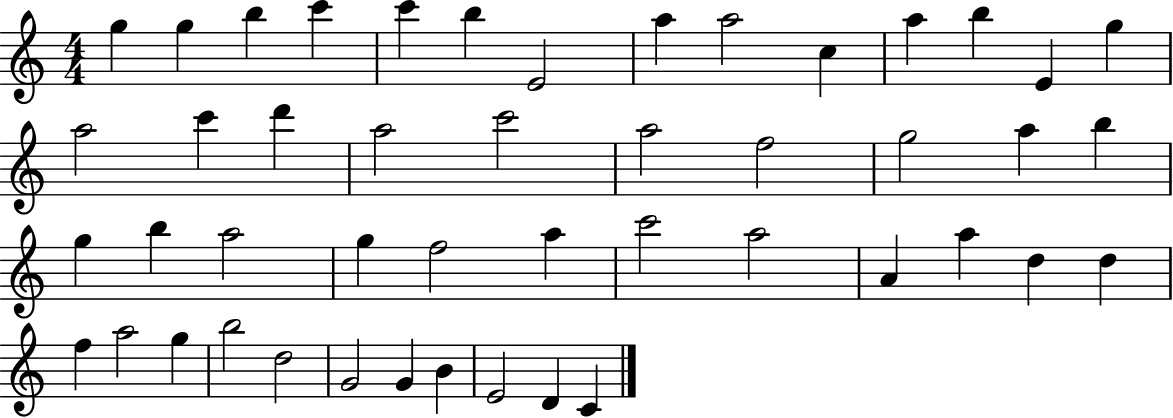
{
  \clef treble
  \numericTimeSignature
  \time 4/4
  \key c \major
  g''4 g''4 b''4 c'''4 | c'''4 b''4 e'2 | a''4 a''2 c''4 | a''4 b''4 e'4 g''4 | \break a''2 c'''4 d'''4 | a''2 c'''2 | a''2 f''2 | g''2 a''4 b''4 | \break g''4 b''4 a''2 | g''4 f''2 a''4 | c'''2 a''2 | a'4 a''4 d''4 d''4 | \break f''4 a''2 g''4 | b''2 d''2 | g'2 g'4 b'4 | e'2 d'4 c'4 | \break \bar "|."
}